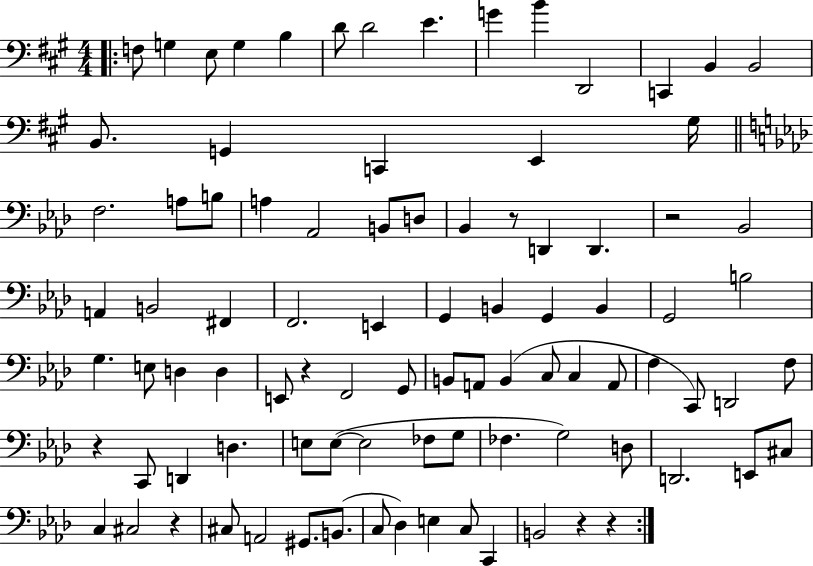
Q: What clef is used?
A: bass